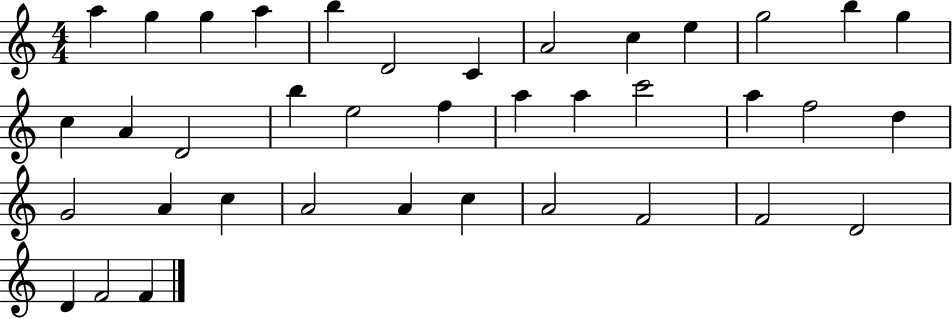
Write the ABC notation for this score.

X:1
T:
M:4/4
L:1/8
K:C
a2 g2 g2 a2 | b2 D4 C2 | A4 c2 e2 | g4 b2 g2 |
c2 A2 D4 | b2 e4 f2 | a2 a2 c'4 | a2 f4 d2 |
G4 A2 c2 | A4 A2 c2 | A4 F4 | F4 D4 |
D2 F4 F2 |]